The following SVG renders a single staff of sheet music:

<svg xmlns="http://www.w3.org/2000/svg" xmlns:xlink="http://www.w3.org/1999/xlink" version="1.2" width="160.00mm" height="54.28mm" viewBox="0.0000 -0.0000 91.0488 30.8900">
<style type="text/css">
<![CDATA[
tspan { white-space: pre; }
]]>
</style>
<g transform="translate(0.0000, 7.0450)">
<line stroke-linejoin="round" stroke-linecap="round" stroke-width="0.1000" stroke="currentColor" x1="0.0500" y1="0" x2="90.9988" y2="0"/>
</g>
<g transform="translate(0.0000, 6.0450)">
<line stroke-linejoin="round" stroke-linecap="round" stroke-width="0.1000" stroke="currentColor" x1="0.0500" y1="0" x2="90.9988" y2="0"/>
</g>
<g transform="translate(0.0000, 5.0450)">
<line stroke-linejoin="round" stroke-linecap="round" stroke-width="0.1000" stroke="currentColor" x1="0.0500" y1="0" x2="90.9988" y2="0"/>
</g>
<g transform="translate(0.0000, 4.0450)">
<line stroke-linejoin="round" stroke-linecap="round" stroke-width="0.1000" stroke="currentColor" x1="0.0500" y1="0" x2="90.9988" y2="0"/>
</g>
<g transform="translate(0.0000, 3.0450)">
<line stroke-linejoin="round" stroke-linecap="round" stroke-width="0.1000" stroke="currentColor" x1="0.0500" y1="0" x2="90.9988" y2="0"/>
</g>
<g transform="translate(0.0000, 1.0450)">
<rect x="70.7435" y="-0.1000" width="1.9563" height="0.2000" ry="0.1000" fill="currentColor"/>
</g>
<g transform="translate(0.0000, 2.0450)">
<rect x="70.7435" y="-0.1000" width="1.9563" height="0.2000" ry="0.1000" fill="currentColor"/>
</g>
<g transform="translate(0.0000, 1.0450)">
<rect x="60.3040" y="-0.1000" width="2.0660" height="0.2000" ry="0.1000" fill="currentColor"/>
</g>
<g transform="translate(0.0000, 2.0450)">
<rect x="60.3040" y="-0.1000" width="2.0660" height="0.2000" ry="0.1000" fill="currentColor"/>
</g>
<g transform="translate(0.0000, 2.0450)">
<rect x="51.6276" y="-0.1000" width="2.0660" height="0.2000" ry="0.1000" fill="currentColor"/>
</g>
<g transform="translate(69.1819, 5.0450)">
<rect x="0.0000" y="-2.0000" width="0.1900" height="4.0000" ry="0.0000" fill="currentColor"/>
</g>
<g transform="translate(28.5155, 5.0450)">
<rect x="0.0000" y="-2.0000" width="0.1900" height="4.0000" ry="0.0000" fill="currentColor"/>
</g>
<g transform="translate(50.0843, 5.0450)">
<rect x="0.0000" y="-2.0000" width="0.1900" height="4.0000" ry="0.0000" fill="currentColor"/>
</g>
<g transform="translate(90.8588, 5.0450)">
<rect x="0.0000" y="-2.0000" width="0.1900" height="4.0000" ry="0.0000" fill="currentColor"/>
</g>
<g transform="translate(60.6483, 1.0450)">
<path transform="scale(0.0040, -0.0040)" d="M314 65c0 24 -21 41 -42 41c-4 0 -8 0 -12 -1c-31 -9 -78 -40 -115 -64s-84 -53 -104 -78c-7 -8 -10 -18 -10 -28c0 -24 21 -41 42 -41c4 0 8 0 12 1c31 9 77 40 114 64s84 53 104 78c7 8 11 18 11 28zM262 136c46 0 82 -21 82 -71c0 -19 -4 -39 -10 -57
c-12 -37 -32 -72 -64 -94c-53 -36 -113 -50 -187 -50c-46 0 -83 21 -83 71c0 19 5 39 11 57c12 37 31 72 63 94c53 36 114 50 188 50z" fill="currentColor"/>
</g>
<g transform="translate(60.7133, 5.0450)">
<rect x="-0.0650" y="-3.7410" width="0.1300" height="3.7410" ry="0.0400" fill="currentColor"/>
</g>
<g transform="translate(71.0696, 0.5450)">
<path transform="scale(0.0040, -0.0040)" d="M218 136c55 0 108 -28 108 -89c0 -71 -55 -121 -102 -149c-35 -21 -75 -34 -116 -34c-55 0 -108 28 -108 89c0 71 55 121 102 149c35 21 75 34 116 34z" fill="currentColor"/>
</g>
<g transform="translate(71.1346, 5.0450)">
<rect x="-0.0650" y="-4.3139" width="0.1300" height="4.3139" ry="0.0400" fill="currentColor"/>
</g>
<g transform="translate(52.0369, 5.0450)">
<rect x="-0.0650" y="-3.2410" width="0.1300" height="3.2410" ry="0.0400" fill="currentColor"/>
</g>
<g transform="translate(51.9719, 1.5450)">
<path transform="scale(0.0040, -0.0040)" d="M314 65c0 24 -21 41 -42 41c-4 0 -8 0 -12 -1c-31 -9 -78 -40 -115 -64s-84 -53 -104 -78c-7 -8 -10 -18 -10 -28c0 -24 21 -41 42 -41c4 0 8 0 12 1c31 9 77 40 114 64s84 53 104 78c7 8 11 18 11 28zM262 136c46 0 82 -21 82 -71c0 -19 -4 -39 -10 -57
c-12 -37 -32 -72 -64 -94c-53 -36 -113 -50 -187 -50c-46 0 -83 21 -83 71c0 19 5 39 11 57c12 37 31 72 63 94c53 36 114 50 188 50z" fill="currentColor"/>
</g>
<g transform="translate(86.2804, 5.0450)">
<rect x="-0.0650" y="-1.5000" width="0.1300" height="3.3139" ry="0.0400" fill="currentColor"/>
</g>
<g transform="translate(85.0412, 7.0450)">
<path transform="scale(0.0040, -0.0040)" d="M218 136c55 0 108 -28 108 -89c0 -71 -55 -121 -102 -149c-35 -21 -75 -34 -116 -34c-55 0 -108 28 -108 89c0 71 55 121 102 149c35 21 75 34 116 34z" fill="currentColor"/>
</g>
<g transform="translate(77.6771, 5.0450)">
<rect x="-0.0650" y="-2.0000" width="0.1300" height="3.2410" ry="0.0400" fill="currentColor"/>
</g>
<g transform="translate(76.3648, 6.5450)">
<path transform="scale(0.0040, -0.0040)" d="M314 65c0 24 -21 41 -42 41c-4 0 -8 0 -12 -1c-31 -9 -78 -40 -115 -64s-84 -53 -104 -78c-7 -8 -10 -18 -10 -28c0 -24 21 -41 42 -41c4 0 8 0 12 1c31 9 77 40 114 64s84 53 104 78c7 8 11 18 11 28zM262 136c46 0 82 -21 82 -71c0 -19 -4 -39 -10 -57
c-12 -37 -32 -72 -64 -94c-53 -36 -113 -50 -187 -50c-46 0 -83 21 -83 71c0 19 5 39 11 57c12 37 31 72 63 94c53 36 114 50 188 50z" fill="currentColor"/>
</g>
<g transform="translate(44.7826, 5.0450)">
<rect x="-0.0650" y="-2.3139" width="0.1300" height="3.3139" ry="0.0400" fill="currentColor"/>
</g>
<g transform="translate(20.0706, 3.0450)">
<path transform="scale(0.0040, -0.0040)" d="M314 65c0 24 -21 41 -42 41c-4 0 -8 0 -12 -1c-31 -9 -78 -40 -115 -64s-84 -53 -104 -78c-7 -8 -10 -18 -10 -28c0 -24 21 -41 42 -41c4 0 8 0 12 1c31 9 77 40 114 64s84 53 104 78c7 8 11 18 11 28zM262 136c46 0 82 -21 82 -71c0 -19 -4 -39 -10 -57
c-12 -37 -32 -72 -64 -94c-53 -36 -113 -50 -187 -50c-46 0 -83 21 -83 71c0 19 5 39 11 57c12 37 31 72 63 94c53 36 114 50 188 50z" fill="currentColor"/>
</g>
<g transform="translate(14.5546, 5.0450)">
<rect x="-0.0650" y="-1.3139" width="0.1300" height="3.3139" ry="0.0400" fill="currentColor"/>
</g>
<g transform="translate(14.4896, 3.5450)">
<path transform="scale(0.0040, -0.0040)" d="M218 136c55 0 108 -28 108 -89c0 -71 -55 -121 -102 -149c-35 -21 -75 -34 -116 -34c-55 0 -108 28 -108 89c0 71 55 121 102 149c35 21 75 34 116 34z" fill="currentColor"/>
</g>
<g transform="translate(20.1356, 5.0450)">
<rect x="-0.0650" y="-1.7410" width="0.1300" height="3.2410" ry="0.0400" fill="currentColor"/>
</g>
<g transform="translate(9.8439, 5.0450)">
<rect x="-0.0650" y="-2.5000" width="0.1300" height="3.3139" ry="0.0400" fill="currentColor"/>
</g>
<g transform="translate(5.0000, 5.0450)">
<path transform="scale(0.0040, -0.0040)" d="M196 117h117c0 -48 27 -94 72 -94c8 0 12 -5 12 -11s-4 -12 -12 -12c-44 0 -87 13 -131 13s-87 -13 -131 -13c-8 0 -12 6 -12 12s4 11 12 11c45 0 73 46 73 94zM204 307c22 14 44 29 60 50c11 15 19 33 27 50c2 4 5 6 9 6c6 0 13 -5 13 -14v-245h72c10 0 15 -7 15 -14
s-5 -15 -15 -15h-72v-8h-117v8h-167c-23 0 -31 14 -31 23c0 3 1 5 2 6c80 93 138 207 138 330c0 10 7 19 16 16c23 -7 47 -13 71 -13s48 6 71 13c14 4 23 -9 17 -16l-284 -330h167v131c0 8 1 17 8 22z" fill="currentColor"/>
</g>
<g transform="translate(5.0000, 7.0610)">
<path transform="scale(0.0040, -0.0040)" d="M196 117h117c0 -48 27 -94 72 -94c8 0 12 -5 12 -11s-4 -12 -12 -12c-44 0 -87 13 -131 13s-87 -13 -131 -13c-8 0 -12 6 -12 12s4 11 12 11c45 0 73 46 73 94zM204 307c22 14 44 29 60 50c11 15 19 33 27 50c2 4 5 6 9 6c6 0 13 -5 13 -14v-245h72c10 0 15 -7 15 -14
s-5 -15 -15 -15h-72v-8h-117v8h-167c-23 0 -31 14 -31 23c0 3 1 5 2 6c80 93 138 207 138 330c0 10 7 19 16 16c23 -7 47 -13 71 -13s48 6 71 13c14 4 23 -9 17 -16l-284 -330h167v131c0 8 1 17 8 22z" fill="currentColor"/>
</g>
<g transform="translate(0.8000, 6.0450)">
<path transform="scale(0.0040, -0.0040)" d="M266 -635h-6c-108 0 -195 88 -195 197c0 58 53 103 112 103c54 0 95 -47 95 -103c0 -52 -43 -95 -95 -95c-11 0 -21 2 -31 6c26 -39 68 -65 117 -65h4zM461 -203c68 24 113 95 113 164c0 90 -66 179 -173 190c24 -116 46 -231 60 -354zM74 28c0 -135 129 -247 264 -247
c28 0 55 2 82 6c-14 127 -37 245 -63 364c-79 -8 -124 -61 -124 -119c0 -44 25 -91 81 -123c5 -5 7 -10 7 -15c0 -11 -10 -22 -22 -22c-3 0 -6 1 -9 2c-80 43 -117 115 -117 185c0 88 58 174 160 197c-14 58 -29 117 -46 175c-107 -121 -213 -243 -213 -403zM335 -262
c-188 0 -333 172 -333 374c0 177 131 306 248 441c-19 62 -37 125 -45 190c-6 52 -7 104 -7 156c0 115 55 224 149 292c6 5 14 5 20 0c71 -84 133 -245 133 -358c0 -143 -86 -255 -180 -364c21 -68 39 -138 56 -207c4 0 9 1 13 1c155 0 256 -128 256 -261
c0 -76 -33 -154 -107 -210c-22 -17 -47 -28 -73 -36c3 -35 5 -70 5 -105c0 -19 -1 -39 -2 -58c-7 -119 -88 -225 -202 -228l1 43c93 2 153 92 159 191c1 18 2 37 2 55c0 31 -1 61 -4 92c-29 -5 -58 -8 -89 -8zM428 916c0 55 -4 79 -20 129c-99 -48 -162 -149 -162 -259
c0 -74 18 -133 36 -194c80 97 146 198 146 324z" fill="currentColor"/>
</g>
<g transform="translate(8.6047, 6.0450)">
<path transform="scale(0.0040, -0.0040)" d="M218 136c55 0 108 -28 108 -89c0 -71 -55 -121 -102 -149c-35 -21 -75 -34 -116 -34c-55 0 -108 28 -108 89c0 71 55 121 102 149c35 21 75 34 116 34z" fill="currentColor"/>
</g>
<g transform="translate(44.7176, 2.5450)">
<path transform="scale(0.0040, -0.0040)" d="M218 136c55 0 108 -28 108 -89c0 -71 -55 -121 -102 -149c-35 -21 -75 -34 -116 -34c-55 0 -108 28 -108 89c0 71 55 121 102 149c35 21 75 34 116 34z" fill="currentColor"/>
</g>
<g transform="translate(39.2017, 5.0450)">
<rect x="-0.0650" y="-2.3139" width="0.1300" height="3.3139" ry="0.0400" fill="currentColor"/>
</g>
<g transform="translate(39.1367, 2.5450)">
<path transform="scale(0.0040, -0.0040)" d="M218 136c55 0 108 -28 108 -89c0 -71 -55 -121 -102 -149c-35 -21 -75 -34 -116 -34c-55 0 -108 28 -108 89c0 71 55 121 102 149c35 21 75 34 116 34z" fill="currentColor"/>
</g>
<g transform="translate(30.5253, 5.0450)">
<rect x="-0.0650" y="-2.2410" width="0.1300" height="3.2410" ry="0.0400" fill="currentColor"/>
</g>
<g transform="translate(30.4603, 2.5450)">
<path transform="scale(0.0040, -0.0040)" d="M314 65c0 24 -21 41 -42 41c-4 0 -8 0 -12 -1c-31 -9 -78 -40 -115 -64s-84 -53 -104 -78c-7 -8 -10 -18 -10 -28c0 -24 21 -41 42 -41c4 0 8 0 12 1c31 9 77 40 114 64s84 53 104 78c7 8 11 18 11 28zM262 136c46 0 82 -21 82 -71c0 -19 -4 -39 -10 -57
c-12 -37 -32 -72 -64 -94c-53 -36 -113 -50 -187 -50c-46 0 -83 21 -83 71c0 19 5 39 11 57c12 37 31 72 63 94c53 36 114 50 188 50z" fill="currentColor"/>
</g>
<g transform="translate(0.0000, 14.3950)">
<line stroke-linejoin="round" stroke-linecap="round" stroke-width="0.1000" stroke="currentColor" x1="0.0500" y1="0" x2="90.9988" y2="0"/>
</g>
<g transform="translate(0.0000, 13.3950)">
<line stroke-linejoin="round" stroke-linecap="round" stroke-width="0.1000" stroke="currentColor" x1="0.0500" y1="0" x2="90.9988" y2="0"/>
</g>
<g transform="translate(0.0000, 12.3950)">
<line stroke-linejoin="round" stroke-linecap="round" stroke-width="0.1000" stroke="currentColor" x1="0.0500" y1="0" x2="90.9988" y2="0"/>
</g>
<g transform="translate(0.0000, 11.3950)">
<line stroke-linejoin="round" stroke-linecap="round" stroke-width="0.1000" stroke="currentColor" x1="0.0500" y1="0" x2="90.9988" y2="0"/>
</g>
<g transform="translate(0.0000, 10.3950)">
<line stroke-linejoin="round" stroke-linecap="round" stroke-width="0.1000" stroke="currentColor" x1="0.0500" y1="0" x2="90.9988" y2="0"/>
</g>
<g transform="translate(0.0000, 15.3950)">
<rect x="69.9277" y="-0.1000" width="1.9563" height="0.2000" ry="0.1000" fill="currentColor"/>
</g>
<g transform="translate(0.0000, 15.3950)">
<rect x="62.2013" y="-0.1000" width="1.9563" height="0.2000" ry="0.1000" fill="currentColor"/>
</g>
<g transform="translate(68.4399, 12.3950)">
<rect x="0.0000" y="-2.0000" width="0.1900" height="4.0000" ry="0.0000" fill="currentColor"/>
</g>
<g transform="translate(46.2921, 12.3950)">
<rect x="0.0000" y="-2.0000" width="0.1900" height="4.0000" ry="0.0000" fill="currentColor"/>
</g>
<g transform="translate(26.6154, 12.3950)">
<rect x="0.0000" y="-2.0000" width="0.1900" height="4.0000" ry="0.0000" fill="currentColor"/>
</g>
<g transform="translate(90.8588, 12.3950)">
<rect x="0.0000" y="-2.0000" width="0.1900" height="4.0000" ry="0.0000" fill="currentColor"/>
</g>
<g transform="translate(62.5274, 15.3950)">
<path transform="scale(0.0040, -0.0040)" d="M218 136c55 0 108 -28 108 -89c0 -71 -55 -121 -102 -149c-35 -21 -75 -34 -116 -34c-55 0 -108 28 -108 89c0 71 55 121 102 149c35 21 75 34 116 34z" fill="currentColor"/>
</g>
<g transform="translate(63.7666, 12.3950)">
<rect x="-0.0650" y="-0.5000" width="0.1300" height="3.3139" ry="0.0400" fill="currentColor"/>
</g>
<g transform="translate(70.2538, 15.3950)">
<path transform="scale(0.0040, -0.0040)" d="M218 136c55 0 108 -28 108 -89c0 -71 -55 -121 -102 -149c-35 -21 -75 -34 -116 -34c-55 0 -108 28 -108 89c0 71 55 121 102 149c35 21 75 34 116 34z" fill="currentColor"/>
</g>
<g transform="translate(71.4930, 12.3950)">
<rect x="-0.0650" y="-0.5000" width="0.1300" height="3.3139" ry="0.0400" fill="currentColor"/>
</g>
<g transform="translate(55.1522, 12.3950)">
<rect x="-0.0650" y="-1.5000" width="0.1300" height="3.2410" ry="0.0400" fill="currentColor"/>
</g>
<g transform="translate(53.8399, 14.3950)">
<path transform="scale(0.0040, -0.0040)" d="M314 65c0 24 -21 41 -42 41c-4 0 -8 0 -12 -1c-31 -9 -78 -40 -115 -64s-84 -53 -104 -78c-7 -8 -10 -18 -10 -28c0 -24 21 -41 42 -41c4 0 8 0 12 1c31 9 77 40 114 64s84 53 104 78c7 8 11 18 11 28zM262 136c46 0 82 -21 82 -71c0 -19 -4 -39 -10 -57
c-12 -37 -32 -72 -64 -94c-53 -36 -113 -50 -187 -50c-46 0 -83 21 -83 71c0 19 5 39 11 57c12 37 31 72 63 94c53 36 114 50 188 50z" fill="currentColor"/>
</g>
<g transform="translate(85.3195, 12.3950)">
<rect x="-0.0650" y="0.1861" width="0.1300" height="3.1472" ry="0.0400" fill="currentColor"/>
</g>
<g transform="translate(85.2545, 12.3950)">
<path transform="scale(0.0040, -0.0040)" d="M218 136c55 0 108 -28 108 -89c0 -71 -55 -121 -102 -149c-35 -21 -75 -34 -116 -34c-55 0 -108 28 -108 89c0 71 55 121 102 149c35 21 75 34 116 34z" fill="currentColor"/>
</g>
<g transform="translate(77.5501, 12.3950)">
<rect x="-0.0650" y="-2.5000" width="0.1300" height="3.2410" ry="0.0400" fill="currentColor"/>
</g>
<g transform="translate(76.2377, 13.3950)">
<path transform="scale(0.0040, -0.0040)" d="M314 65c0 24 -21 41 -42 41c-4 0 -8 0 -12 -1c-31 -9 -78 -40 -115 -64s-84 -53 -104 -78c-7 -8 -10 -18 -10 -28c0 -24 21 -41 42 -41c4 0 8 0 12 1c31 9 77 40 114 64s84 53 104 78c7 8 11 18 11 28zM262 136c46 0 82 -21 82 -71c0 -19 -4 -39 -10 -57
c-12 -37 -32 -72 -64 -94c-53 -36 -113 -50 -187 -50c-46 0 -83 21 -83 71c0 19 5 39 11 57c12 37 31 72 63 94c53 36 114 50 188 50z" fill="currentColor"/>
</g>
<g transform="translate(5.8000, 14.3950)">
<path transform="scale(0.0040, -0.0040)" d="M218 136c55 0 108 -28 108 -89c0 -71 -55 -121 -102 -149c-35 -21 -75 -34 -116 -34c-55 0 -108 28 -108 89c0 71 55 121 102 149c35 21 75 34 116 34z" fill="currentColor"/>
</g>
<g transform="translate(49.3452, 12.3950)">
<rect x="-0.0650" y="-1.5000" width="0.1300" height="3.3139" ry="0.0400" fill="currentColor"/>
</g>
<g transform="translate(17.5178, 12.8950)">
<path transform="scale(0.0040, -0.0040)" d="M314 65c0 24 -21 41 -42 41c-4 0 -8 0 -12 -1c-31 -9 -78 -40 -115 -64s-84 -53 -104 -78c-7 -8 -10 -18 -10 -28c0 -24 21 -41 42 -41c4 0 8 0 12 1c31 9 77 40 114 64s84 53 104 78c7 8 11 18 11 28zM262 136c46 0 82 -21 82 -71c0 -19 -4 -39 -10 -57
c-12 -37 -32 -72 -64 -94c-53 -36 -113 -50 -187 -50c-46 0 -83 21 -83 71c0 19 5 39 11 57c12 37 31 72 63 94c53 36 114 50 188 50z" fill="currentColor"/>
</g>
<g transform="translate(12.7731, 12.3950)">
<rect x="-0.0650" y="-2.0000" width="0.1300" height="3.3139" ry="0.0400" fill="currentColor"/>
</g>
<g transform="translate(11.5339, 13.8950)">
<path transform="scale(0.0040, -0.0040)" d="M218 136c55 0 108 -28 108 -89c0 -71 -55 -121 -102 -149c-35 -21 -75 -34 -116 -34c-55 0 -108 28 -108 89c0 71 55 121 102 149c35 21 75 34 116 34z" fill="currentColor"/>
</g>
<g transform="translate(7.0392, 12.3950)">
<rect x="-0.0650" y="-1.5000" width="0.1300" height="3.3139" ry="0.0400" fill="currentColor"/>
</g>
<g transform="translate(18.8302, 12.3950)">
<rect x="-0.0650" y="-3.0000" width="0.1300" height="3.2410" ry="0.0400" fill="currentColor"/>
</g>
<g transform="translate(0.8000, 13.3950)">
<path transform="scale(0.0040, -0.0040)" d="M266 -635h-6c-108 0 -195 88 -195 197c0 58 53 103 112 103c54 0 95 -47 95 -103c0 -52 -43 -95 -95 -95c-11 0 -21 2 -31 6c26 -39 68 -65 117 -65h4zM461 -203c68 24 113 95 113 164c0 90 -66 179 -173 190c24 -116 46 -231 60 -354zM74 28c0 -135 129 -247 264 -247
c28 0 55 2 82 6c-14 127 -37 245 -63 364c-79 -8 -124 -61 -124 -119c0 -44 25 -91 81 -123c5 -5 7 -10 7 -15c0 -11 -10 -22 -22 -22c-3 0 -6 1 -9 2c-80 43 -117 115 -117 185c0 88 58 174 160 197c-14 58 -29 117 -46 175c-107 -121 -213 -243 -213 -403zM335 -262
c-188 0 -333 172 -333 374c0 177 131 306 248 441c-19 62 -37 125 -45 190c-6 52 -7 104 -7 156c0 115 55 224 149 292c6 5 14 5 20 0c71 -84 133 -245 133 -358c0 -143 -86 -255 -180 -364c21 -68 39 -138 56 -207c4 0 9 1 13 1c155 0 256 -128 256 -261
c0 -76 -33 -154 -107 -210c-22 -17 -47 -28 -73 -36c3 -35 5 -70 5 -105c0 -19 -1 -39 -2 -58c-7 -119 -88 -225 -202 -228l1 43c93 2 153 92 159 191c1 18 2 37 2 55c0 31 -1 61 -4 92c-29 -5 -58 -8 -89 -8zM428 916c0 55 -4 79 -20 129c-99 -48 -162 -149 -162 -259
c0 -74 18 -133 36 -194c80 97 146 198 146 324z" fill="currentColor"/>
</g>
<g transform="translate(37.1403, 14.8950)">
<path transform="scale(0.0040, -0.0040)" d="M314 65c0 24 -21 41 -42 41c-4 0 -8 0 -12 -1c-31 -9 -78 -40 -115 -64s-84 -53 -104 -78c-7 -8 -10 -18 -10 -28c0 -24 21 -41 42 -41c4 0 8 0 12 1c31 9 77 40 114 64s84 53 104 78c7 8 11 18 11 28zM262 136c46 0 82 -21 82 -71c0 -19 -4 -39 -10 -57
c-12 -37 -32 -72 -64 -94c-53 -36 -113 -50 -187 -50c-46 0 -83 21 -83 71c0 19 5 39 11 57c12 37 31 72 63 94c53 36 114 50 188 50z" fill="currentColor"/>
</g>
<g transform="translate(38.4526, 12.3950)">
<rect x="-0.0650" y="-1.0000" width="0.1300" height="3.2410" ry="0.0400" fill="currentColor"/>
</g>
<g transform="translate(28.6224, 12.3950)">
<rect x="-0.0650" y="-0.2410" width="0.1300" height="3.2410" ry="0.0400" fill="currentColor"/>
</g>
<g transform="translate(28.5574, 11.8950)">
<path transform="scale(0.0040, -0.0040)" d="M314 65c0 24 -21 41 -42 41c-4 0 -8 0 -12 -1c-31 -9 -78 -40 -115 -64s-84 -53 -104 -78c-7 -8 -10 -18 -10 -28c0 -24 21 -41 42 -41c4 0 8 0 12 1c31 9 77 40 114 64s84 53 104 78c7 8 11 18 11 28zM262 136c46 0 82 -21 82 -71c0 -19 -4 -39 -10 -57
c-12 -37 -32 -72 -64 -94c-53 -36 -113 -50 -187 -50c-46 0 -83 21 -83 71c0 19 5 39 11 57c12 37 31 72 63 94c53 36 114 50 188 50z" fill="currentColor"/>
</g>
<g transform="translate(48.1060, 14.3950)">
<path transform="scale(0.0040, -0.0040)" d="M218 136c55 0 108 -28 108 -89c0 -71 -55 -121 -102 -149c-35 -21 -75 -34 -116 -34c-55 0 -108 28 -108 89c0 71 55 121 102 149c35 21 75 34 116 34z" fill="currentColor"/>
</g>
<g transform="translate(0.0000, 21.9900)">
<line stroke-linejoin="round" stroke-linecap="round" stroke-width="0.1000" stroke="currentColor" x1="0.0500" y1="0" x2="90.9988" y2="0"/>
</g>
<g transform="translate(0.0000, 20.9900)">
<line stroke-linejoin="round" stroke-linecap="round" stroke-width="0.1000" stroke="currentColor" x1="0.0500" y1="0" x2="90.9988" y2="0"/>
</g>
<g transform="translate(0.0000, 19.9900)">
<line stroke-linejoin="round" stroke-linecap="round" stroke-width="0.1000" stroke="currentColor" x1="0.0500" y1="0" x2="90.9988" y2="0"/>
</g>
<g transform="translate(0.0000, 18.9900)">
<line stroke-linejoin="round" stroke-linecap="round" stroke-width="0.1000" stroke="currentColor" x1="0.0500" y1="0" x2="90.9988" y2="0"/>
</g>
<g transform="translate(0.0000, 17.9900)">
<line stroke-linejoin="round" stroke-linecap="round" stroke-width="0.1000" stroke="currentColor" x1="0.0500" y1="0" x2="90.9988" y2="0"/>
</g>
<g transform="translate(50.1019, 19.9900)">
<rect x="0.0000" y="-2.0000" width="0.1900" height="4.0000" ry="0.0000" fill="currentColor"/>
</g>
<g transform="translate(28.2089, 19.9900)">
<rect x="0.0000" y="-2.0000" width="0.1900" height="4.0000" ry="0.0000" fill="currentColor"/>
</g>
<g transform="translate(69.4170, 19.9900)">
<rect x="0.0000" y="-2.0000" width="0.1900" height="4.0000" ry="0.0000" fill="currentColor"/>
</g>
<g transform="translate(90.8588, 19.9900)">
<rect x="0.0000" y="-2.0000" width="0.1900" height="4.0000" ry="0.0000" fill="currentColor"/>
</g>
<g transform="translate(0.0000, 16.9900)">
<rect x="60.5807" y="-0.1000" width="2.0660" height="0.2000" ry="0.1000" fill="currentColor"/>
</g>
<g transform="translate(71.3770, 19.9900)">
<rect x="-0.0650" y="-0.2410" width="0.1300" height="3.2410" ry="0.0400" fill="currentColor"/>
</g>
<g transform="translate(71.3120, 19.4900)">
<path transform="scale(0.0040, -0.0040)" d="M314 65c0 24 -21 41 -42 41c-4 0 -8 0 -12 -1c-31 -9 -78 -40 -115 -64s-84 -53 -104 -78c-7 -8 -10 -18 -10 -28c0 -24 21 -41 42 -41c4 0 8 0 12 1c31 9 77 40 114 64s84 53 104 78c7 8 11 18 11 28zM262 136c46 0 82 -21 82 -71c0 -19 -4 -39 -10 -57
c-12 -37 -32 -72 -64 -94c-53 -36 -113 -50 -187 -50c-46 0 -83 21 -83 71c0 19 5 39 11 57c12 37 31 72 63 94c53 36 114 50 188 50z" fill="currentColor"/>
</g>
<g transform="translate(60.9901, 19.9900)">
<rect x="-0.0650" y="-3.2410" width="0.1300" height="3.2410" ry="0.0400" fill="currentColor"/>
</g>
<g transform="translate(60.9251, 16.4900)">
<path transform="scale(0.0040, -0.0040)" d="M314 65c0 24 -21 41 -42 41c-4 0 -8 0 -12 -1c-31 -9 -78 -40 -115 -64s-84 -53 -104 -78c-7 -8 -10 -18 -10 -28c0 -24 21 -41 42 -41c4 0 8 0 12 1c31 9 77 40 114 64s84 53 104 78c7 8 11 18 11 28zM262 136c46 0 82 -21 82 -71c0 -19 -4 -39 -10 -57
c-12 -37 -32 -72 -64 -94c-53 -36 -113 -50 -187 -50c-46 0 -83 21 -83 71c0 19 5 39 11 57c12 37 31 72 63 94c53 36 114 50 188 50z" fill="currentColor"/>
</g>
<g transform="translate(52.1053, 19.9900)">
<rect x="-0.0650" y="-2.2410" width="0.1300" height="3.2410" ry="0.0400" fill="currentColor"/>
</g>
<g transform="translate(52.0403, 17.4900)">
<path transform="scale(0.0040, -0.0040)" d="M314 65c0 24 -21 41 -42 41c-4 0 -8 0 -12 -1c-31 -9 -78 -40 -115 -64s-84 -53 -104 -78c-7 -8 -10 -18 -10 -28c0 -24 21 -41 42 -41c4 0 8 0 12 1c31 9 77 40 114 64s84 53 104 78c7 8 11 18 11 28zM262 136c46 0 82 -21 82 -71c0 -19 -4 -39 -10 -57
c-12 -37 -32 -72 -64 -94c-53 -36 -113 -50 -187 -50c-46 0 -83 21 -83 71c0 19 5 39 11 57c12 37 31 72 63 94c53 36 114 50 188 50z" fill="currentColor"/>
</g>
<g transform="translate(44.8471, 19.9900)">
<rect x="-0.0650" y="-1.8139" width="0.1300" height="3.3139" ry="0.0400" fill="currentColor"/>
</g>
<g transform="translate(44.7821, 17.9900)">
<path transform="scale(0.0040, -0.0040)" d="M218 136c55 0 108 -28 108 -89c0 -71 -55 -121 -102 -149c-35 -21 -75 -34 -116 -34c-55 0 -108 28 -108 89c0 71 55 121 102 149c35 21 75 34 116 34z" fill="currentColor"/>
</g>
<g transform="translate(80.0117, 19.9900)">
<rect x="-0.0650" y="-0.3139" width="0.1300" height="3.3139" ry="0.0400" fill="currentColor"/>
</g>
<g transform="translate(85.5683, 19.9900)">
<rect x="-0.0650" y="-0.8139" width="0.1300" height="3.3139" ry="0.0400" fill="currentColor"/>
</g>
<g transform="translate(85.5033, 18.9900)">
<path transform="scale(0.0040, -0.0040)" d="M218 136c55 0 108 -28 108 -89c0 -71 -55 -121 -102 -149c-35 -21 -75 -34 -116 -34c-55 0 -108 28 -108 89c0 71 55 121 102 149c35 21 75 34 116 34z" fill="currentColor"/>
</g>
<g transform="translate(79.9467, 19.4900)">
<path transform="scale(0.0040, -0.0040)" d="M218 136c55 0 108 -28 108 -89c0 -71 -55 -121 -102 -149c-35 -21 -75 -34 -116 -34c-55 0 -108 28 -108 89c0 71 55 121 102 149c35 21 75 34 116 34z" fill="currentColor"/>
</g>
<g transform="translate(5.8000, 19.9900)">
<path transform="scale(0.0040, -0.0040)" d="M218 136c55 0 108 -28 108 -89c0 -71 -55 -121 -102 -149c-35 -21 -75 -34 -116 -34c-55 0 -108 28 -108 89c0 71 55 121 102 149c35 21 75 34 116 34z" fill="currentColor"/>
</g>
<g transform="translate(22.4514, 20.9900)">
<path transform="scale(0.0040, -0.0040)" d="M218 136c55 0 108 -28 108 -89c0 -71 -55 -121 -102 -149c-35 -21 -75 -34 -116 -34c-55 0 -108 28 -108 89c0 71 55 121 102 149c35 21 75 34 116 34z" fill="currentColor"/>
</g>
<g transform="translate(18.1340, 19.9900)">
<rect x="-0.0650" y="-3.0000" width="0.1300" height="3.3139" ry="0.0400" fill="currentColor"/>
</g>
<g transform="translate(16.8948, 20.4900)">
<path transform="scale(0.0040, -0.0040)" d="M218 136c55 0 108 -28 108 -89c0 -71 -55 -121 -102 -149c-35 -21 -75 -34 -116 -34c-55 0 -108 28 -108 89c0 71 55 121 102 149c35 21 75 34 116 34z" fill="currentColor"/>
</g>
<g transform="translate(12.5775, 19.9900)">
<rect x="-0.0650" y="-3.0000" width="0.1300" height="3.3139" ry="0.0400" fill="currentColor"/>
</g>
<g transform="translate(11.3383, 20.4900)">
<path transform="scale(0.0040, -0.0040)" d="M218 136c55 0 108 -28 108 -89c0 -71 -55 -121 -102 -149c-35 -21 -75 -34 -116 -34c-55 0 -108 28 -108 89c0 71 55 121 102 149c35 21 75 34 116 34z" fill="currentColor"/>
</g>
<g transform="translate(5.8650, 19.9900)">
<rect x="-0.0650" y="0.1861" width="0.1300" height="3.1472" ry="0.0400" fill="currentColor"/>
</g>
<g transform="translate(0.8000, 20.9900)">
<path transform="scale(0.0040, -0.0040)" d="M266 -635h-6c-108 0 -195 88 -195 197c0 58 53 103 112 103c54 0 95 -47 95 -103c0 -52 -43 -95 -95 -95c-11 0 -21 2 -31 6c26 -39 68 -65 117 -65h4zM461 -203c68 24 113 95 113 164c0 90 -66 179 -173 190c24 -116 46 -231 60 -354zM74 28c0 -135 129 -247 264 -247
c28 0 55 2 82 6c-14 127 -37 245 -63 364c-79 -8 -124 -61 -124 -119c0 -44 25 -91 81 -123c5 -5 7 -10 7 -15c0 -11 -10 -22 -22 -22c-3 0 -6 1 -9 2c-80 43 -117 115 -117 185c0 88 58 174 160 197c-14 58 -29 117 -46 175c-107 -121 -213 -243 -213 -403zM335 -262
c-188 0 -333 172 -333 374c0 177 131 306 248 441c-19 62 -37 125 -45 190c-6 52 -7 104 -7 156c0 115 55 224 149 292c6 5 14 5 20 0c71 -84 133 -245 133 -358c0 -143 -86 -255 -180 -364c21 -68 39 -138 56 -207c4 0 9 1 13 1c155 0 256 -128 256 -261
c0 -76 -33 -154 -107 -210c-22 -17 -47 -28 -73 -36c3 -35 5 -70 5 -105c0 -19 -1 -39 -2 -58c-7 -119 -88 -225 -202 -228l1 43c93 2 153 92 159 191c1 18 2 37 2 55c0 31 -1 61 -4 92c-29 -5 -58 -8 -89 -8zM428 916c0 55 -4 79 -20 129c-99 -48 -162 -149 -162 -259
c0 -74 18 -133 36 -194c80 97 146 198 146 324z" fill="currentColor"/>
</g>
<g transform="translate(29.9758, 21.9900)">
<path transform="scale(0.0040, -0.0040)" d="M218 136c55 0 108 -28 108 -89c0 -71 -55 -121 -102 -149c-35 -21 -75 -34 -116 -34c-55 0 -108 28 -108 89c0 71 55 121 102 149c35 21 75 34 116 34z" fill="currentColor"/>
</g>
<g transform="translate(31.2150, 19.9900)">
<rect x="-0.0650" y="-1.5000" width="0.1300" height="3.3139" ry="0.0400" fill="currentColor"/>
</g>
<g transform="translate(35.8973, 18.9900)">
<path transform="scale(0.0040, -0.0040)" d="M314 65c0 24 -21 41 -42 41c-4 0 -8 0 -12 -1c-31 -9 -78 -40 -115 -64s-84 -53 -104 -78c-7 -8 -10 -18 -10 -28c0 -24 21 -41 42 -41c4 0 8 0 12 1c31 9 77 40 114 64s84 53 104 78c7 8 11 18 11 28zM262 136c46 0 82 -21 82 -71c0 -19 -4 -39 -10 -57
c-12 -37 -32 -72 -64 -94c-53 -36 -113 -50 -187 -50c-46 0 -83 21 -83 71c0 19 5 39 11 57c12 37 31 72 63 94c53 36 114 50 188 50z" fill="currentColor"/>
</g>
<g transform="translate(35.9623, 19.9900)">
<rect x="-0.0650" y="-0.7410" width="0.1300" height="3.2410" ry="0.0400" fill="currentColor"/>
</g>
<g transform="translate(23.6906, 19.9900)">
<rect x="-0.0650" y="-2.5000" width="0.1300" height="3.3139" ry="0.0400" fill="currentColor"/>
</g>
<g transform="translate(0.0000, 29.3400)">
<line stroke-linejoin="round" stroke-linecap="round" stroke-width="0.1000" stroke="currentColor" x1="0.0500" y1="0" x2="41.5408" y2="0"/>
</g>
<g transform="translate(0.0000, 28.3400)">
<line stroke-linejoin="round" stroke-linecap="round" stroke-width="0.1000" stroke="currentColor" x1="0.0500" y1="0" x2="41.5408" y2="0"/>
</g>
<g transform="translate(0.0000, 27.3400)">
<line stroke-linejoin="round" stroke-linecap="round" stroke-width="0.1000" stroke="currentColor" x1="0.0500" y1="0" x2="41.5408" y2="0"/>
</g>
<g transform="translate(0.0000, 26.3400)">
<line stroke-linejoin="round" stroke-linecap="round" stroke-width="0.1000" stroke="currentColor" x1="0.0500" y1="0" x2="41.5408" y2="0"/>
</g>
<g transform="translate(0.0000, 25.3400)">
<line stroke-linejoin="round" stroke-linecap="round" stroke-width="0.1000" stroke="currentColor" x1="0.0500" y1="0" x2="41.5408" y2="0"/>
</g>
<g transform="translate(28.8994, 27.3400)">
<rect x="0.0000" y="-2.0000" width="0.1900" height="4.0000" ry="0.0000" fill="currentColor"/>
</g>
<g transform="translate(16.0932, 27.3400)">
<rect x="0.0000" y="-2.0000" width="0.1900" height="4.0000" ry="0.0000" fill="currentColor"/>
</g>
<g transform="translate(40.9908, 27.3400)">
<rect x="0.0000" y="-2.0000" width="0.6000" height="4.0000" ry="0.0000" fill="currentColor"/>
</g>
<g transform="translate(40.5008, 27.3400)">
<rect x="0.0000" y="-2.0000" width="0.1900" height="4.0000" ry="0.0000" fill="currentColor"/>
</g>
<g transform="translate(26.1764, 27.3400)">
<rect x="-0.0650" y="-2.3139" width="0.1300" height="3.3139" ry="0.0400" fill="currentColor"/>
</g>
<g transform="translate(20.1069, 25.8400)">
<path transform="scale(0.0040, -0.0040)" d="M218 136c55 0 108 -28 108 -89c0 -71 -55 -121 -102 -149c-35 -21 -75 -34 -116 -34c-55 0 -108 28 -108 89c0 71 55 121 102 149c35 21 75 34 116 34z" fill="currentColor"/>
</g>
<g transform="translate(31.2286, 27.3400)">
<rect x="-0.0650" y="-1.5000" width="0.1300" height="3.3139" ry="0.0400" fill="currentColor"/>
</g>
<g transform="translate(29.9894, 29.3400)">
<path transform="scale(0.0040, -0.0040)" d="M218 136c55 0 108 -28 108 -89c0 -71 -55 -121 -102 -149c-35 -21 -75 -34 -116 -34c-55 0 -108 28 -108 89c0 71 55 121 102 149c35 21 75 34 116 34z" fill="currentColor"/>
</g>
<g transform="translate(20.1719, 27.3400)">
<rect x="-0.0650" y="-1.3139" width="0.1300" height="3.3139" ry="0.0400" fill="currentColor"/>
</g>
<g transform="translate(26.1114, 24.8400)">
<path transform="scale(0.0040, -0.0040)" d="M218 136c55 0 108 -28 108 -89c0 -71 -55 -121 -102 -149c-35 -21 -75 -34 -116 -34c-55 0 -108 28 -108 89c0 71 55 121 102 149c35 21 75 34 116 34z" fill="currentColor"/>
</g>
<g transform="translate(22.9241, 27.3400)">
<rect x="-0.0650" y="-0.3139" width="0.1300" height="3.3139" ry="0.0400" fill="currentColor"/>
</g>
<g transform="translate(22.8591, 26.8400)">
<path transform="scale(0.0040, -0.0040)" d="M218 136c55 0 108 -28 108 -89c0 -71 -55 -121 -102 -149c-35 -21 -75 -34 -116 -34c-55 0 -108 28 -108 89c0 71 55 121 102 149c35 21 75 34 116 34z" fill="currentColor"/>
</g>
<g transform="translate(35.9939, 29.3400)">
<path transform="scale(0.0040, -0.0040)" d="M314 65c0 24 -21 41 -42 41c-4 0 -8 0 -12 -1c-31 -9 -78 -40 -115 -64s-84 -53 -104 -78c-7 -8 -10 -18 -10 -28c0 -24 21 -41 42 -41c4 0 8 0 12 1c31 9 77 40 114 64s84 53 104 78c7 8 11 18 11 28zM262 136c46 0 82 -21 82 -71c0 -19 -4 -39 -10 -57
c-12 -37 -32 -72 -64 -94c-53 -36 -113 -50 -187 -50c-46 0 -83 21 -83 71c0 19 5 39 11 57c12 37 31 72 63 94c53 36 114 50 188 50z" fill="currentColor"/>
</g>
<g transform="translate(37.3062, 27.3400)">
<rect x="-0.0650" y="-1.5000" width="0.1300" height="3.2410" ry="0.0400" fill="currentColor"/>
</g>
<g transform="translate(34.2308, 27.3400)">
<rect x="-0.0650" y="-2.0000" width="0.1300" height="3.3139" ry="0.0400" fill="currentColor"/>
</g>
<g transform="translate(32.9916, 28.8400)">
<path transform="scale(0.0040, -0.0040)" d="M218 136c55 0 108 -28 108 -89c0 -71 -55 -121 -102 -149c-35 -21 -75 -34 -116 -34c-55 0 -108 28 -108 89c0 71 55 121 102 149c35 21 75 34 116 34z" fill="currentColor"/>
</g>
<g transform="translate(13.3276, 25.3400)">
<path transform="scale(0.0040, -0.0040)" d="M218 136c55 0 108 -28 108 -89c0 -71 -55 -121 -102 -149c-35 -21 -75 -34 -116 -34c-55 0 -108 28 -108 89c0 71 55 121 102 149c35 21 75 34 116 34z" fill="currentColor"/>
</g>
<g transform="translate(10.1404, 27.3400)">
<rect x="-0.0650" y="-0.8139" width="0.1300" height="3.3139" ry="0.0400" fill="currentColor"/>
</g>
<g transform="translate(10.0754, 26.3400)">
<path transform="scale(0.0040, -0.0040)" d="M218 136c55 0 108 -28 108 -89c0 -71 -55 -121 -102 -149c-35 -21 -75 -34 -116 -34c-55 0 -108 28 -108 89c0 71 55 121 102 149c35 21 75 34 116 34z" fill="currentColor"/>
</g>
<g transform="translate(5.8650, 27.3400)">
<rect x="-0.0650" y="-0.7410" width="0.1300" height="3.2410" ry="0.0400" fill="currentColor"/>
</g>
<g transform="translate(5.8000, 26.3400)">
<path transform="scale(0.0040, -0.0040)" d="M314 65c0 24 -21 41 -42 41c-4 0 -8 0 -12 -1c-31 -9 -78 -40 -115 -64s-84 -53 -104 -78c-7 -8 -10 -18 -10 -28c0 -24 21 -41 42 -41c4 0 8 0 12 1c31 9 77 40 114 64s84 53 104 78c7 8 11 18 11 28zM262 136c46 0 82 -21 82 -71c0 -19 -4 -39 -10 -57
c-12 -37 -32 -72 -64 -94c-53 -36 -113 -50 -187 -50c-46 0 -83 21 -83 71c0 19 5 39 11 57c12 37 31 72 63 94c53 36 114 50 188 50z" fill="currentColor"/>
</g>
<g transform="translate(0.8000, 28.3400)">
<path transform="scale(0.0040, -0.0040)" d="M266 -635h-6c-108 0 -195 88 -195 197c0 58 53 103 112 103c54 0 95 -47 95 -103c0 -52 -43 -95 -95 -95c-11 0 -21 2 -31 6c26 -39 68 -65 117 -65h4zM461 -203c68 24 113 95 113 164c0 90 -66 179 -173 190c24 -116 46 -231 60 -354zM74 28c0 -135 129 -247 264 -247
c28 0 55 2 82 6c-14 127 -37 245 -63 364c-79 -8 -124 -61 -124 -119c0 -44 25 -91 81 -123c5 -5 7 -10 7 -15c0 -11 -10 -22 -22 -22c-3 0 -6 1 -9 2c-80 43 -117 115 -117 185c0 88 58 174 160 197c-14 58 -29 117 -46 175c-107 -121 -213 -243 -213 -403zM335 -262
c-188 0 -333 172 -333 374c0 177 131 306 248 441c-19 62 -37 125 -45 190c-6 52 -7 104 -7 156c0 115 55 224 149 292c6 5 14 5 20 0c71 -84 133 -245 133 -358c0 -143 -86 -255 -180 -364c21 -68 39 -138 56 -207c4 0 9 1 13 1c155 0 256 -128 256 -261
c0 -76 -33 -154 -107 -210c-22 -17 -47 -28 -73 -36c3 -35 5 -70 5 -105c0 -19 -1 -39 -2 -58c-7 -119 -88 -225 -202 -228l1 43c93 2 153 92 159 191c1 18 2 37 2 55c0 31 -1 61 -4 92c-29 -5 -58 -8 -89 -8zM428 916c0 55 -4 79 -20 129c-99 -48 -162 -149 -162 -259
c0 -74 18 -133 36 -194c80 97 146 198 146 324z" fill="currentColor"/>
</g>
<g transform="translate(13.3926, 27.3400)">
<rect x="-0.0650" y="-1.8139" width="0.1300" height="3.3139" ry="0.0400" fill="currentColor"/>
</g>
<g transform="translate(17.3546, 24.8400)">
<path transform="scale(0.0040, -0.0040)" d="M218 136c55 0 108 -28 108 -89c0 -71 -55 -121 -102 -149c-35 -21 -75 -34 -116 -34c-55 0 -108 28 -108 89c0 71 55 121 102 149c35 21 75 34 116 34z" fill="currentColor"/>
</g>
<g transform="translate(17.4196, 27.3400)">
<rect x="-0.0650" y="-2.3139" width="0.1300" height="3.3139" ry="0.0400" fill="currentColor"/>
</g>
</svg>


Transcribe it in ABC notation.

X:1
T:
M:4/4
L:1/8
K:C
G2 e2 f4 | g4 g2 g2 | b4 c'4 | d'2 F4 E2 |
E2 F2 A4 | c4 D4 | E2 E4 C2 | C2 G4 B2 |
B2 A2 A2 G2 | E2 d4 f2 | g4 b4 | c4 c2 d2 |
d4 d2 f2 | g2 e2 c2 g2 | E2 F2 E4 |]